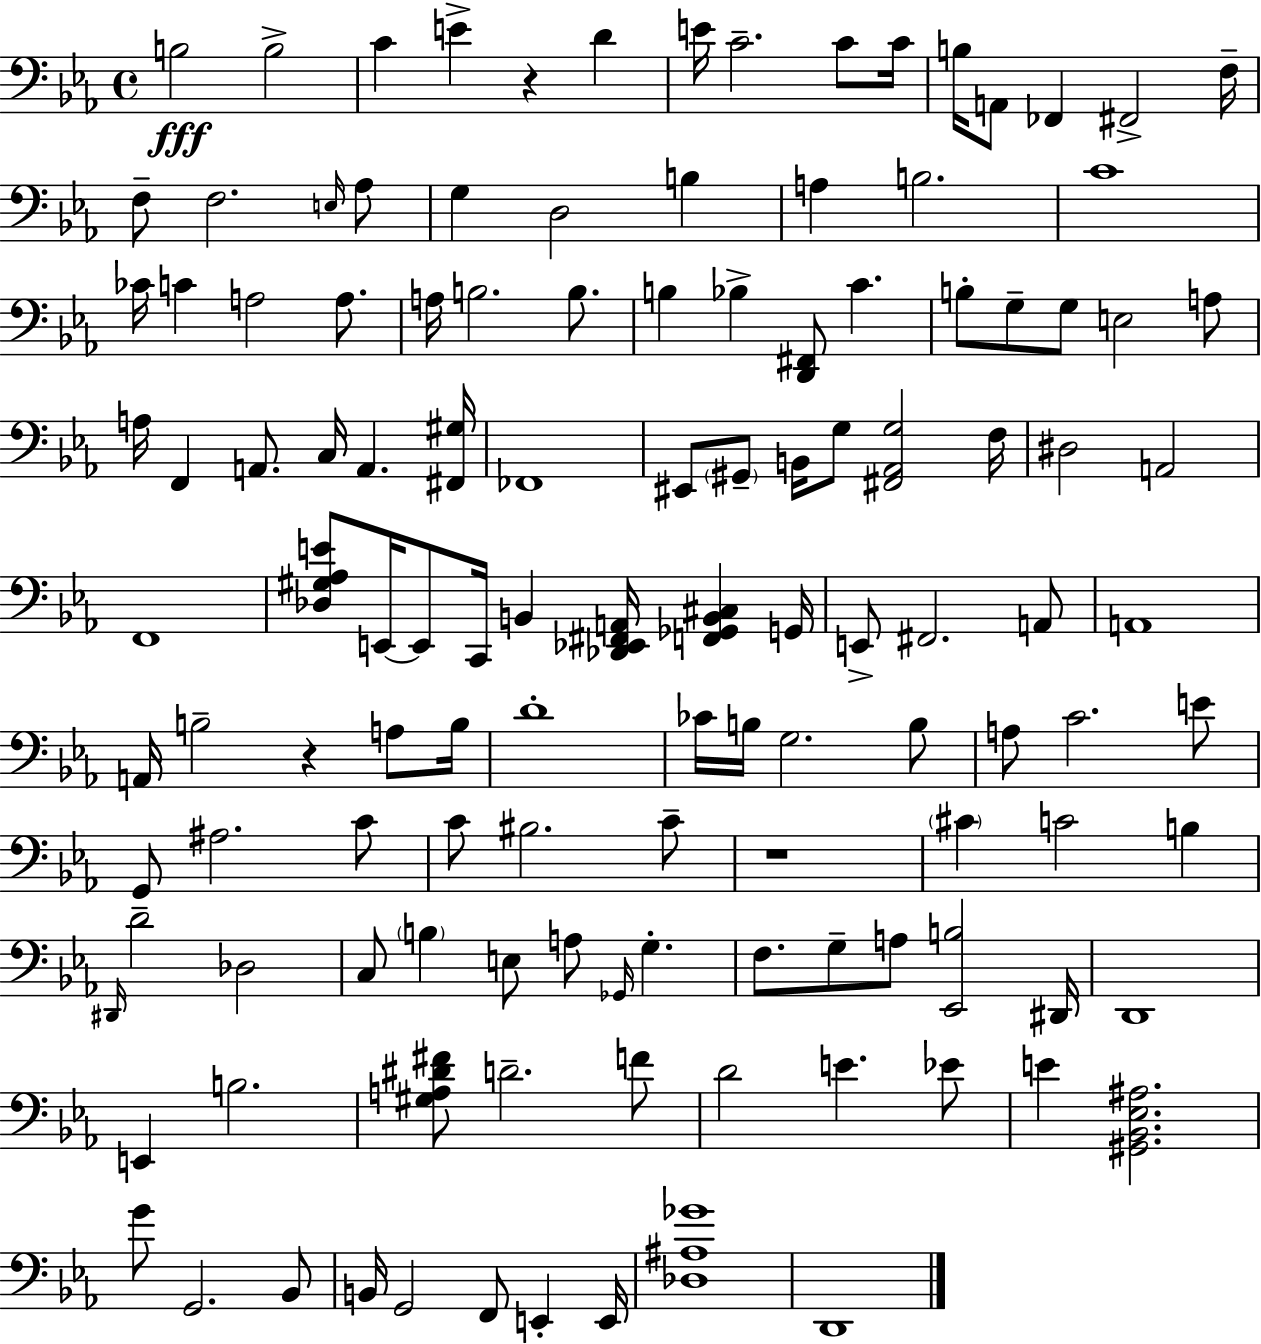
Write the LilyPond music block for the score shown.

{
  \clef bass
  \time 4/4
  \defaultTimeSignature
  \key c \minor
  b2\fff b2-> | c'4 e'4-> r4 d'4 | e'16 c'2.-- c'8 c'16 | b16 a,8 fes,4 fis,2-> f16-- | \break f8-- f2. \grace { e16 } aes8 | g4 d2 b4 | a4 b2. | c'1 | \break ces'16 c'4 a2 a8. | a16 b2. b8. | b4 bes4-> <d, fis,>8 c'4. | b8-. g8-- g8 e2 a8 | \break a16 f,4 a,8. c16 a,4. <fis, gis>16 | fes,1 | eis,8 \parenthesize gis,8-- b,16 g8 <fis, aes, g>2 f16 | dis2 a,2 | \break f,1 | <des gis aes e'>8 e,16~ e,8 c,16 b,4 <des, ees, fis, a,>16 <f, ges, b, cis>4 g,16 | e,8-> fis,2. a,8 | a,1 | \break a,16 b2-- r4 a8 b16 | d'1-. | ces'16 b16 g2. b8 | a8 c'2. e'8 | \break g,8 ais2. c'8 | c'8 bis2. c'8-- | r1 | \parenthesize cis'4 c'2 b4 | \break \grace { dis,16 } d'2-- des2 | c8 \parenthesize b4 e8 a8 \grace { ges,16 } g4.-. | f8. g8-- a8 <ees, b>2 dis,16 | d,1 | \break e,4 b2. | <gis a dis' fis'>8 d'2.-- f'8 | d'2 e'4. ees'8 | e'4 <gis, bes, ees ais>2. | \break g'8 g,2. bes,8 | b,16 g,2 f,8 e,4-. e,16 | <des ais ges'>1 | d,1 | \break \bar "|."
}